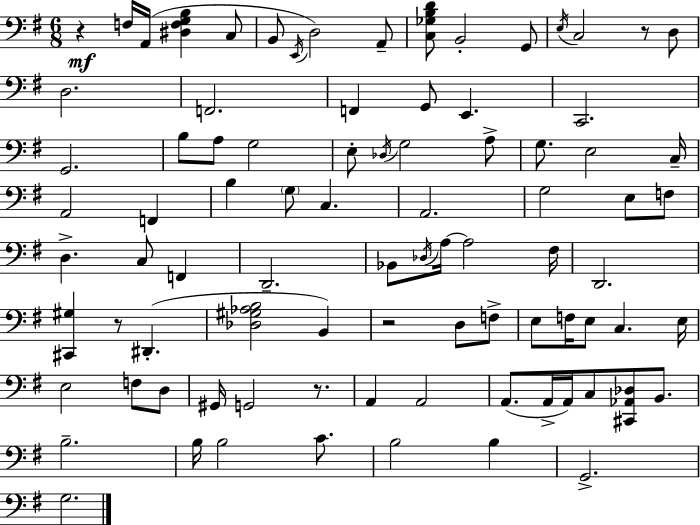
R/q F3/s A2/s [D#3,F3,G3,B3]/q C3/e B2/e {E2/s} D3/h A2/e [C3,Gb3,B3,D4]/e B2/h G2/e {E3/s} C3/h R/e D3/e D3/h. F2/h. F2/q G2/e E2/q. C2/h. G2/h. B3/e A3/e G3/h E3/e {Db3/s} G3/h A3/e G3/e. E3/h C3/s A2/h F2/q B3/q G3/e C3/q. A2/h. G3/h E3/e F3/e D3/q. C3/e F2/q D2/h. Bb2/e {Db3/s} A3/s A3/h F#3/s D2/h. [C#2,G#3]/q R/e D#2/q. [Db3,G#3,Ab3,B3]/h B2/q R/h D3/e F3/e E3/e F3/s E3/e C3/q. E3/s E3/h F3/e D3/e G#2/s G2/h R/e. A2/q A2/h A2/e. A2/s A2/s C3/e [C#2,Ab2,Db3]/e B2/e. B3/h. B3/s B3/h C4/e. B3/h B3/q G2/h. G3/h.